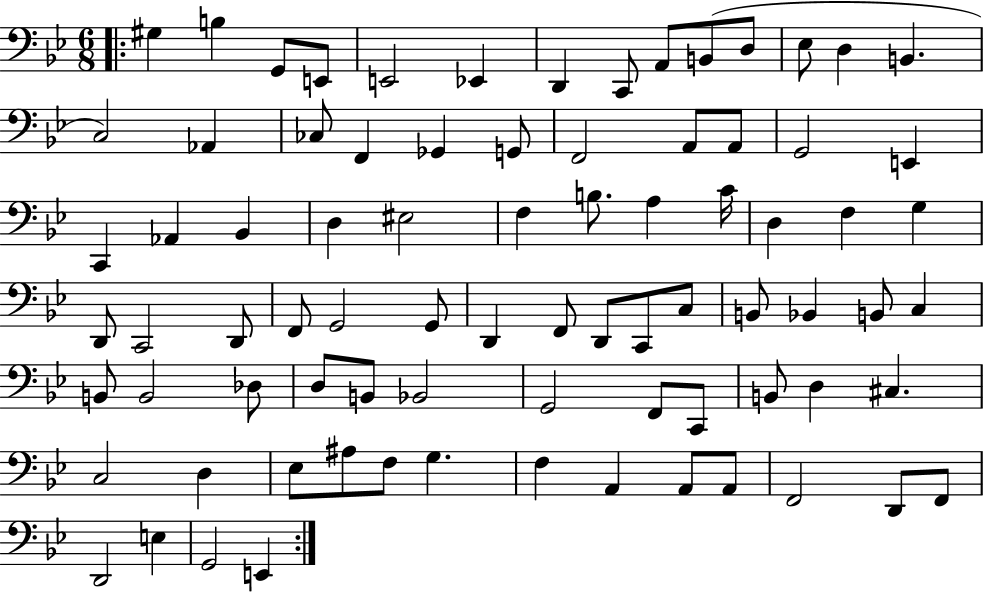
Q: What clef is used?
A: bass